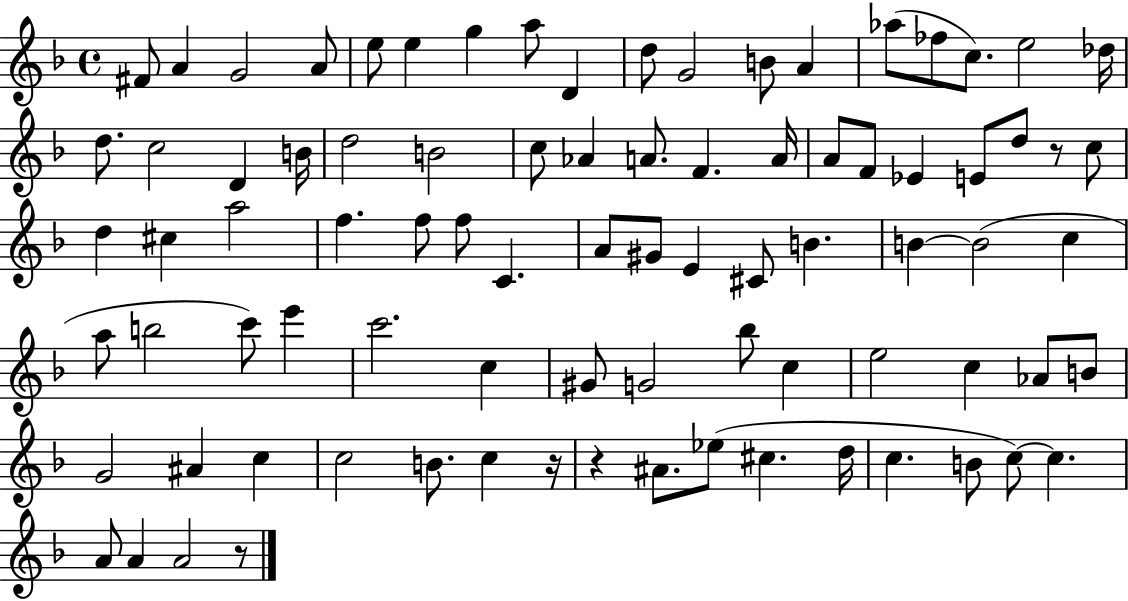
X:1
T:
M:C
L:1/8
K:F
^F A2 G4 A | e e2 g2 a D2 | d G4 =B A2 | (_a _f c3/2) e4 _d/2 |
d3/2 c4 D2 =B/2 | d4 =B4 | c _A2 =A3/2 F3 =A/2 | A F _E2 =E d z c |
d2 ^c2 a4 | f3 f f C3 | A ^G E2 ^C =B3 | =B2- (=B4 c2 |
a =b4 c') e'2 | c'6 c2 | ^G =G4 b c2 | e4 c2 _A =B |
G4 ^A2 c2 | c4 =B3/2 c2 z/2 | z2 ^A3/2 (_e ^c3 d/2 | c3 =B c-) c3 |
A A2 A4 z |]